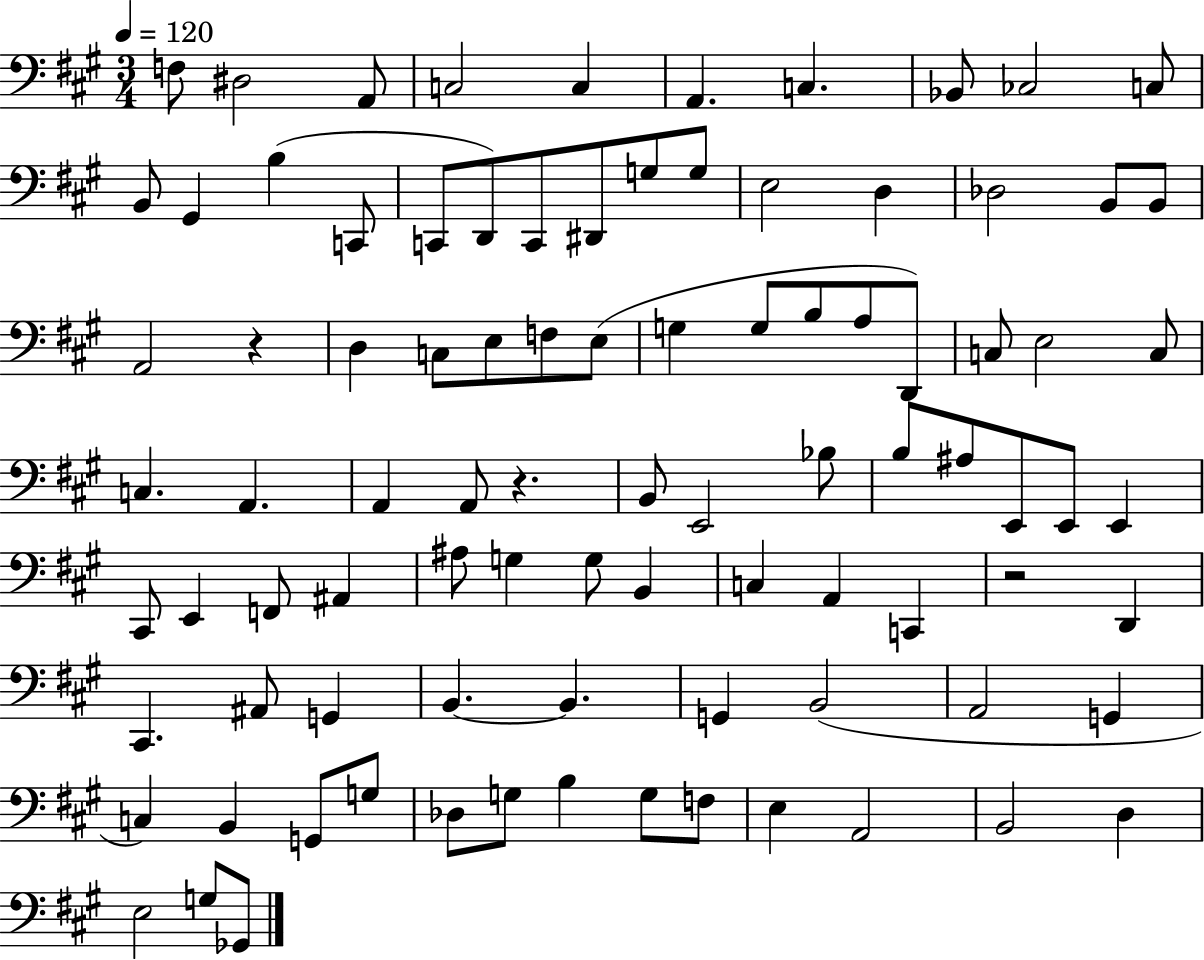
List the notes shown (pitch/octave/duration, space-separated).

F3/e D#3/h A2/e C3/h C3/q A2/q. C3/q. Bb2/e Cb3/h C3/e B2/e G#2/q B3/q C2/e C2/e D2/e C2/e D#2/e G3/e G3/e E3/h D3/q Db3/h B2/e B2/e A2/h R/q D3/q C3/e E3/e F3/e E3/e G3/q G3/e B3/e A3/e D2/e C3/e E3/h C3/e C3/q. A2/q. A2/q A2/e R/q. B2/e E2/h Bb3/e B3/e A#3/e E2/e E2/e E2/q C#2/e E2/q F2/e A#2/q A#3/e G3/q G3/e B2/q C3/q A2/q C2/q R/h D2/q C#2/q. A#2/e G2/q B2/q. B2/q. G2/q B2/h A2/h G2/q C3/q B2/q G2/e G3/e Db3/e G3/e B3/q G3/e F3/e E3/q A2/h B2/h D3/q E3/h G3/e Gb2/e